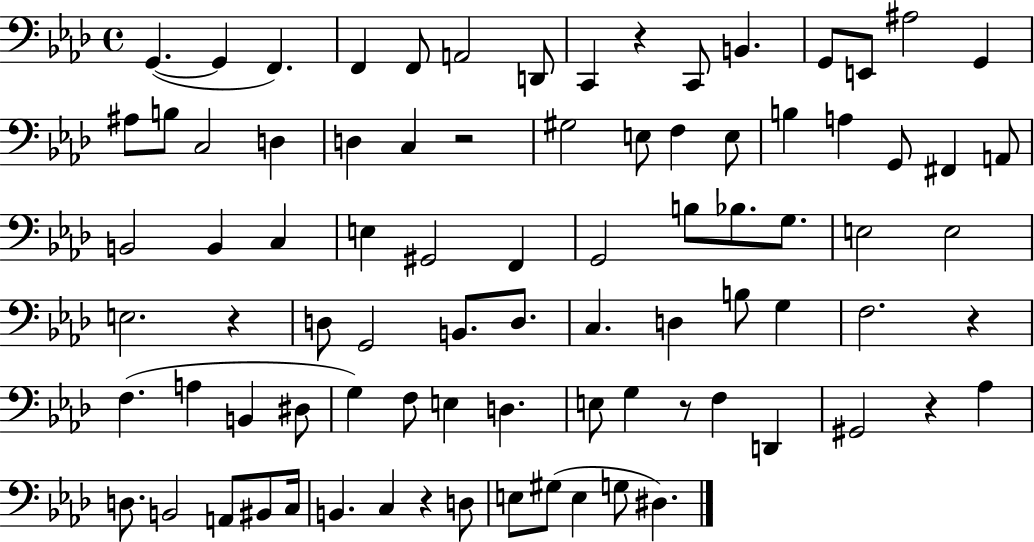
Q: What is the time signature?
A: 4/4